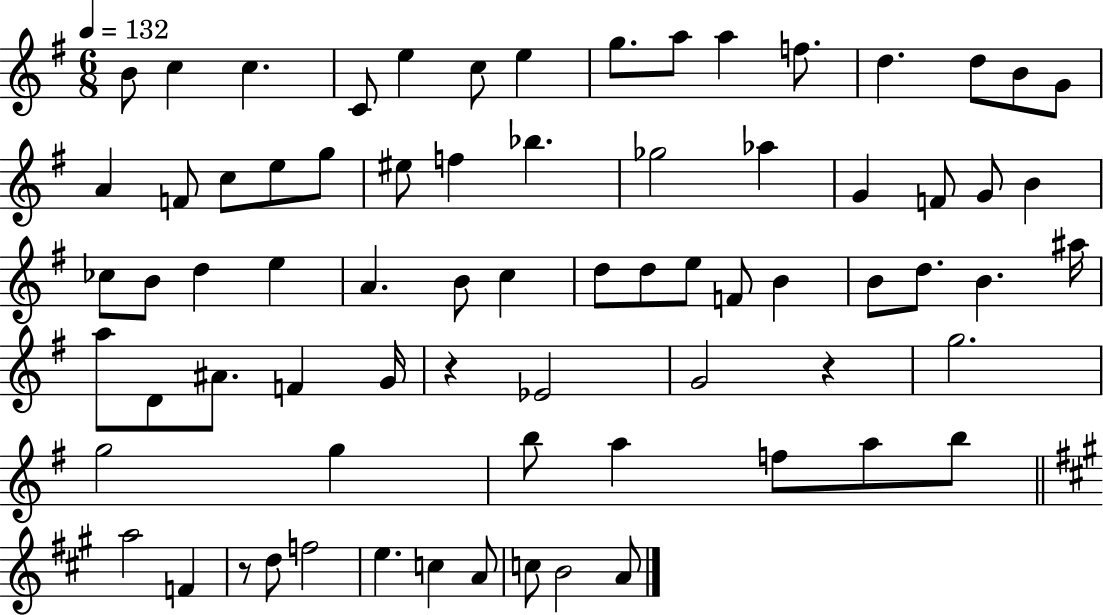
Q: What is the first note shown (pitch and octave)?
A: B4